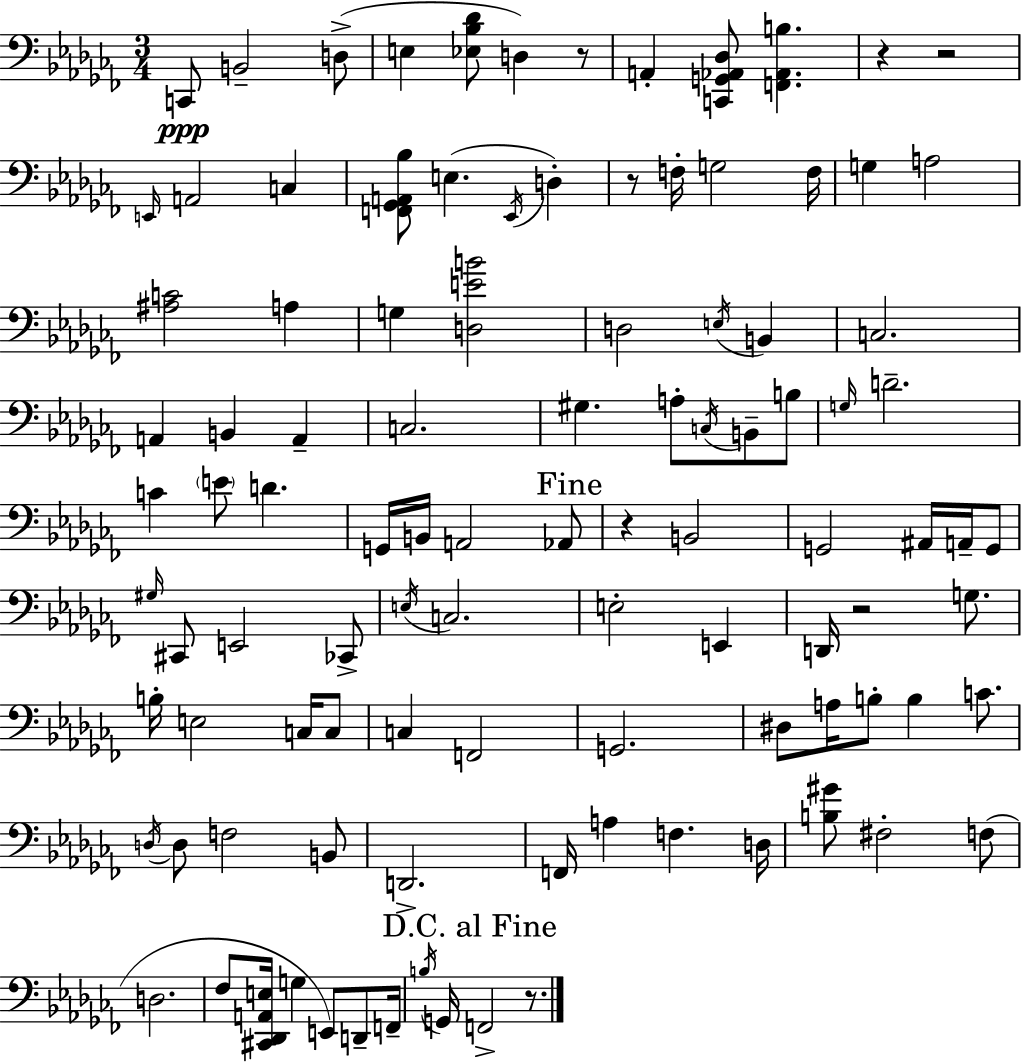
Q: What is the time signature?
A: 3/4